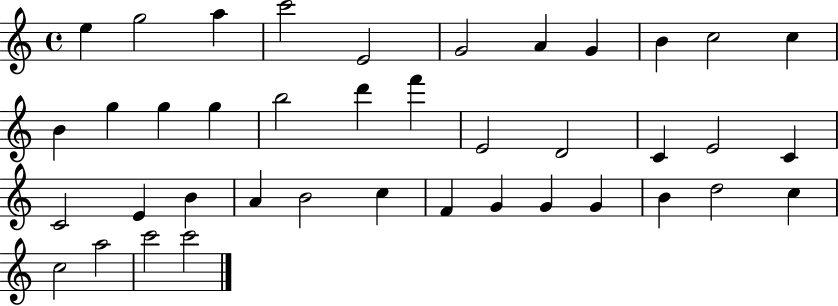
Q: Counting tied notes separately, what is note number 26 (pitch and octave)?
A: B4